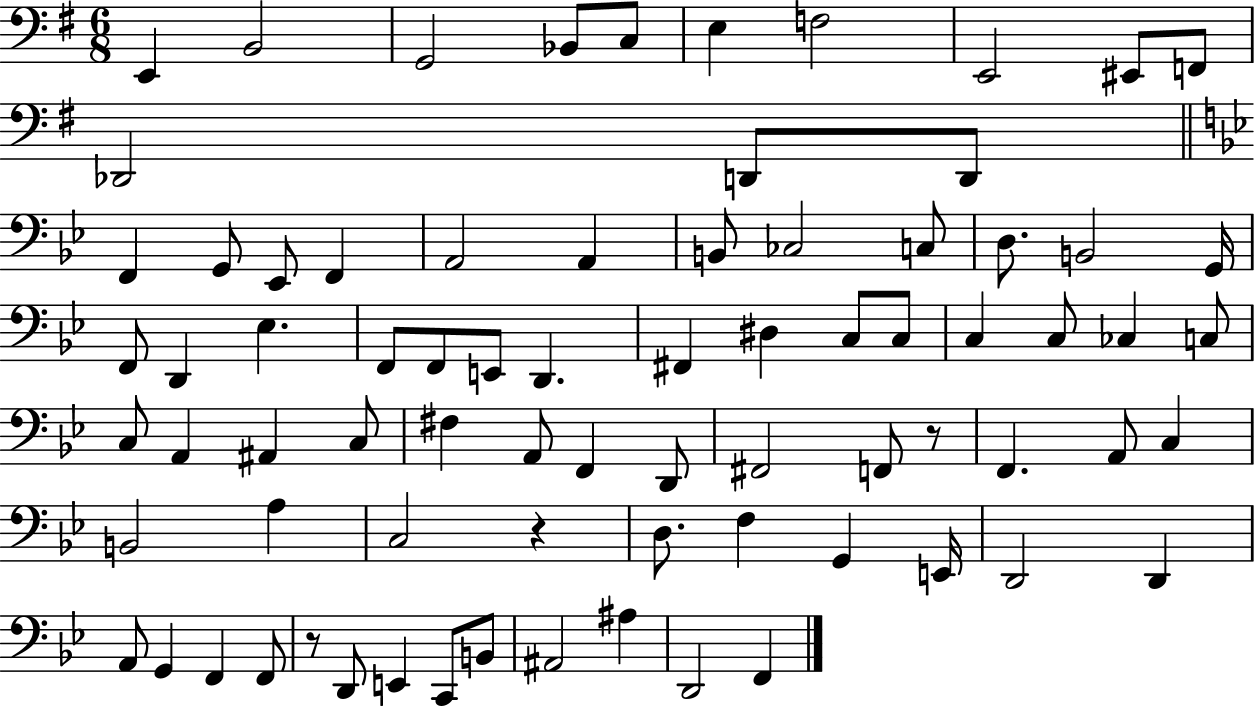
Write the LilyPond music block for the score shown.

{
  \clef bass
  \numericTimeSignature
  \time 6/8
  \key g \major
  e,4 b,2 | g,2 bes,8 c8 | e4 f2 | e,2 eis,8 f,8 | \break des,2 d,8 d,8 | \bar "||" \break \key g \minor f,4 g,8 ees,8 f,4 | a,2 a,4 | b,8 ces2 c8 | d8. b,2 g,16 | \break f,8 d,4 ees4. | f,8 f,8 e,8 d,4. | fis,4 dis4 c8 c8 | c4 c8 ces4 c8 | \break c8 a,4 ais,4 c8 | fis4 a,8 f,4 d,8 | fis,2 f,8 r8 | f,4. a,8 c4 | \break b,2 a4 | c2 r4 | d8. f4 g,4 e,16 | d,2 d,4 | \break a,8 g,4 f,4 f,8 | r8 d,8 e,4 c,8 b,8 | ais,2 ais4 | d,2 f,4 | \break \bar "|."
}